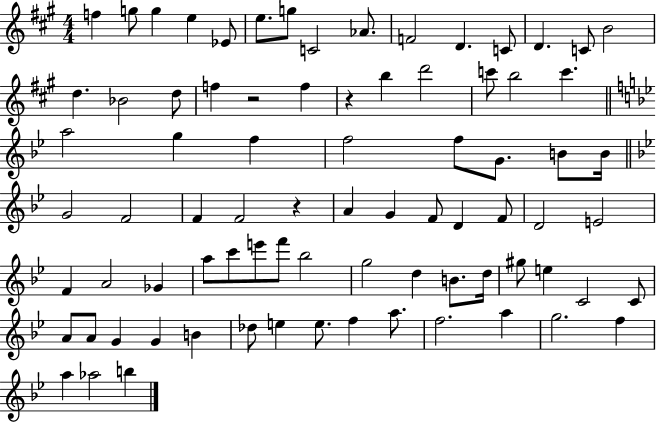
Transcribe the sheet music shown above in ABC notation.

X:1
T:
M:4/4
L:1/8
K:A
=f2 =g =g2 e2 _E | e3/2 =g =C4 _A3/2 | =F4 D3 =C | D3 =C B4 |
d3 _B4 d | =f2 z4 =f2 | z2 b2 d'4 | =c' b4 =c'3 ||
K:Bb
a4 g2 f2 | f4 f G3/2 =B =B/2 ||
K:Bb
G4 F4 | F2 F4 z2 | A2 G2 F D2 F | D4 =E4 |
F2 A4 _G2 | a c' =e' f' b4 | g4 d2 =B3/2 d/2 | ^g =e2 C4 C |
A A G2 G2 =B2 | _d =e2 =e3/2 f2 a3/2 | f6 a2 | g6 f2 |
a2 _a4 =b2 |]